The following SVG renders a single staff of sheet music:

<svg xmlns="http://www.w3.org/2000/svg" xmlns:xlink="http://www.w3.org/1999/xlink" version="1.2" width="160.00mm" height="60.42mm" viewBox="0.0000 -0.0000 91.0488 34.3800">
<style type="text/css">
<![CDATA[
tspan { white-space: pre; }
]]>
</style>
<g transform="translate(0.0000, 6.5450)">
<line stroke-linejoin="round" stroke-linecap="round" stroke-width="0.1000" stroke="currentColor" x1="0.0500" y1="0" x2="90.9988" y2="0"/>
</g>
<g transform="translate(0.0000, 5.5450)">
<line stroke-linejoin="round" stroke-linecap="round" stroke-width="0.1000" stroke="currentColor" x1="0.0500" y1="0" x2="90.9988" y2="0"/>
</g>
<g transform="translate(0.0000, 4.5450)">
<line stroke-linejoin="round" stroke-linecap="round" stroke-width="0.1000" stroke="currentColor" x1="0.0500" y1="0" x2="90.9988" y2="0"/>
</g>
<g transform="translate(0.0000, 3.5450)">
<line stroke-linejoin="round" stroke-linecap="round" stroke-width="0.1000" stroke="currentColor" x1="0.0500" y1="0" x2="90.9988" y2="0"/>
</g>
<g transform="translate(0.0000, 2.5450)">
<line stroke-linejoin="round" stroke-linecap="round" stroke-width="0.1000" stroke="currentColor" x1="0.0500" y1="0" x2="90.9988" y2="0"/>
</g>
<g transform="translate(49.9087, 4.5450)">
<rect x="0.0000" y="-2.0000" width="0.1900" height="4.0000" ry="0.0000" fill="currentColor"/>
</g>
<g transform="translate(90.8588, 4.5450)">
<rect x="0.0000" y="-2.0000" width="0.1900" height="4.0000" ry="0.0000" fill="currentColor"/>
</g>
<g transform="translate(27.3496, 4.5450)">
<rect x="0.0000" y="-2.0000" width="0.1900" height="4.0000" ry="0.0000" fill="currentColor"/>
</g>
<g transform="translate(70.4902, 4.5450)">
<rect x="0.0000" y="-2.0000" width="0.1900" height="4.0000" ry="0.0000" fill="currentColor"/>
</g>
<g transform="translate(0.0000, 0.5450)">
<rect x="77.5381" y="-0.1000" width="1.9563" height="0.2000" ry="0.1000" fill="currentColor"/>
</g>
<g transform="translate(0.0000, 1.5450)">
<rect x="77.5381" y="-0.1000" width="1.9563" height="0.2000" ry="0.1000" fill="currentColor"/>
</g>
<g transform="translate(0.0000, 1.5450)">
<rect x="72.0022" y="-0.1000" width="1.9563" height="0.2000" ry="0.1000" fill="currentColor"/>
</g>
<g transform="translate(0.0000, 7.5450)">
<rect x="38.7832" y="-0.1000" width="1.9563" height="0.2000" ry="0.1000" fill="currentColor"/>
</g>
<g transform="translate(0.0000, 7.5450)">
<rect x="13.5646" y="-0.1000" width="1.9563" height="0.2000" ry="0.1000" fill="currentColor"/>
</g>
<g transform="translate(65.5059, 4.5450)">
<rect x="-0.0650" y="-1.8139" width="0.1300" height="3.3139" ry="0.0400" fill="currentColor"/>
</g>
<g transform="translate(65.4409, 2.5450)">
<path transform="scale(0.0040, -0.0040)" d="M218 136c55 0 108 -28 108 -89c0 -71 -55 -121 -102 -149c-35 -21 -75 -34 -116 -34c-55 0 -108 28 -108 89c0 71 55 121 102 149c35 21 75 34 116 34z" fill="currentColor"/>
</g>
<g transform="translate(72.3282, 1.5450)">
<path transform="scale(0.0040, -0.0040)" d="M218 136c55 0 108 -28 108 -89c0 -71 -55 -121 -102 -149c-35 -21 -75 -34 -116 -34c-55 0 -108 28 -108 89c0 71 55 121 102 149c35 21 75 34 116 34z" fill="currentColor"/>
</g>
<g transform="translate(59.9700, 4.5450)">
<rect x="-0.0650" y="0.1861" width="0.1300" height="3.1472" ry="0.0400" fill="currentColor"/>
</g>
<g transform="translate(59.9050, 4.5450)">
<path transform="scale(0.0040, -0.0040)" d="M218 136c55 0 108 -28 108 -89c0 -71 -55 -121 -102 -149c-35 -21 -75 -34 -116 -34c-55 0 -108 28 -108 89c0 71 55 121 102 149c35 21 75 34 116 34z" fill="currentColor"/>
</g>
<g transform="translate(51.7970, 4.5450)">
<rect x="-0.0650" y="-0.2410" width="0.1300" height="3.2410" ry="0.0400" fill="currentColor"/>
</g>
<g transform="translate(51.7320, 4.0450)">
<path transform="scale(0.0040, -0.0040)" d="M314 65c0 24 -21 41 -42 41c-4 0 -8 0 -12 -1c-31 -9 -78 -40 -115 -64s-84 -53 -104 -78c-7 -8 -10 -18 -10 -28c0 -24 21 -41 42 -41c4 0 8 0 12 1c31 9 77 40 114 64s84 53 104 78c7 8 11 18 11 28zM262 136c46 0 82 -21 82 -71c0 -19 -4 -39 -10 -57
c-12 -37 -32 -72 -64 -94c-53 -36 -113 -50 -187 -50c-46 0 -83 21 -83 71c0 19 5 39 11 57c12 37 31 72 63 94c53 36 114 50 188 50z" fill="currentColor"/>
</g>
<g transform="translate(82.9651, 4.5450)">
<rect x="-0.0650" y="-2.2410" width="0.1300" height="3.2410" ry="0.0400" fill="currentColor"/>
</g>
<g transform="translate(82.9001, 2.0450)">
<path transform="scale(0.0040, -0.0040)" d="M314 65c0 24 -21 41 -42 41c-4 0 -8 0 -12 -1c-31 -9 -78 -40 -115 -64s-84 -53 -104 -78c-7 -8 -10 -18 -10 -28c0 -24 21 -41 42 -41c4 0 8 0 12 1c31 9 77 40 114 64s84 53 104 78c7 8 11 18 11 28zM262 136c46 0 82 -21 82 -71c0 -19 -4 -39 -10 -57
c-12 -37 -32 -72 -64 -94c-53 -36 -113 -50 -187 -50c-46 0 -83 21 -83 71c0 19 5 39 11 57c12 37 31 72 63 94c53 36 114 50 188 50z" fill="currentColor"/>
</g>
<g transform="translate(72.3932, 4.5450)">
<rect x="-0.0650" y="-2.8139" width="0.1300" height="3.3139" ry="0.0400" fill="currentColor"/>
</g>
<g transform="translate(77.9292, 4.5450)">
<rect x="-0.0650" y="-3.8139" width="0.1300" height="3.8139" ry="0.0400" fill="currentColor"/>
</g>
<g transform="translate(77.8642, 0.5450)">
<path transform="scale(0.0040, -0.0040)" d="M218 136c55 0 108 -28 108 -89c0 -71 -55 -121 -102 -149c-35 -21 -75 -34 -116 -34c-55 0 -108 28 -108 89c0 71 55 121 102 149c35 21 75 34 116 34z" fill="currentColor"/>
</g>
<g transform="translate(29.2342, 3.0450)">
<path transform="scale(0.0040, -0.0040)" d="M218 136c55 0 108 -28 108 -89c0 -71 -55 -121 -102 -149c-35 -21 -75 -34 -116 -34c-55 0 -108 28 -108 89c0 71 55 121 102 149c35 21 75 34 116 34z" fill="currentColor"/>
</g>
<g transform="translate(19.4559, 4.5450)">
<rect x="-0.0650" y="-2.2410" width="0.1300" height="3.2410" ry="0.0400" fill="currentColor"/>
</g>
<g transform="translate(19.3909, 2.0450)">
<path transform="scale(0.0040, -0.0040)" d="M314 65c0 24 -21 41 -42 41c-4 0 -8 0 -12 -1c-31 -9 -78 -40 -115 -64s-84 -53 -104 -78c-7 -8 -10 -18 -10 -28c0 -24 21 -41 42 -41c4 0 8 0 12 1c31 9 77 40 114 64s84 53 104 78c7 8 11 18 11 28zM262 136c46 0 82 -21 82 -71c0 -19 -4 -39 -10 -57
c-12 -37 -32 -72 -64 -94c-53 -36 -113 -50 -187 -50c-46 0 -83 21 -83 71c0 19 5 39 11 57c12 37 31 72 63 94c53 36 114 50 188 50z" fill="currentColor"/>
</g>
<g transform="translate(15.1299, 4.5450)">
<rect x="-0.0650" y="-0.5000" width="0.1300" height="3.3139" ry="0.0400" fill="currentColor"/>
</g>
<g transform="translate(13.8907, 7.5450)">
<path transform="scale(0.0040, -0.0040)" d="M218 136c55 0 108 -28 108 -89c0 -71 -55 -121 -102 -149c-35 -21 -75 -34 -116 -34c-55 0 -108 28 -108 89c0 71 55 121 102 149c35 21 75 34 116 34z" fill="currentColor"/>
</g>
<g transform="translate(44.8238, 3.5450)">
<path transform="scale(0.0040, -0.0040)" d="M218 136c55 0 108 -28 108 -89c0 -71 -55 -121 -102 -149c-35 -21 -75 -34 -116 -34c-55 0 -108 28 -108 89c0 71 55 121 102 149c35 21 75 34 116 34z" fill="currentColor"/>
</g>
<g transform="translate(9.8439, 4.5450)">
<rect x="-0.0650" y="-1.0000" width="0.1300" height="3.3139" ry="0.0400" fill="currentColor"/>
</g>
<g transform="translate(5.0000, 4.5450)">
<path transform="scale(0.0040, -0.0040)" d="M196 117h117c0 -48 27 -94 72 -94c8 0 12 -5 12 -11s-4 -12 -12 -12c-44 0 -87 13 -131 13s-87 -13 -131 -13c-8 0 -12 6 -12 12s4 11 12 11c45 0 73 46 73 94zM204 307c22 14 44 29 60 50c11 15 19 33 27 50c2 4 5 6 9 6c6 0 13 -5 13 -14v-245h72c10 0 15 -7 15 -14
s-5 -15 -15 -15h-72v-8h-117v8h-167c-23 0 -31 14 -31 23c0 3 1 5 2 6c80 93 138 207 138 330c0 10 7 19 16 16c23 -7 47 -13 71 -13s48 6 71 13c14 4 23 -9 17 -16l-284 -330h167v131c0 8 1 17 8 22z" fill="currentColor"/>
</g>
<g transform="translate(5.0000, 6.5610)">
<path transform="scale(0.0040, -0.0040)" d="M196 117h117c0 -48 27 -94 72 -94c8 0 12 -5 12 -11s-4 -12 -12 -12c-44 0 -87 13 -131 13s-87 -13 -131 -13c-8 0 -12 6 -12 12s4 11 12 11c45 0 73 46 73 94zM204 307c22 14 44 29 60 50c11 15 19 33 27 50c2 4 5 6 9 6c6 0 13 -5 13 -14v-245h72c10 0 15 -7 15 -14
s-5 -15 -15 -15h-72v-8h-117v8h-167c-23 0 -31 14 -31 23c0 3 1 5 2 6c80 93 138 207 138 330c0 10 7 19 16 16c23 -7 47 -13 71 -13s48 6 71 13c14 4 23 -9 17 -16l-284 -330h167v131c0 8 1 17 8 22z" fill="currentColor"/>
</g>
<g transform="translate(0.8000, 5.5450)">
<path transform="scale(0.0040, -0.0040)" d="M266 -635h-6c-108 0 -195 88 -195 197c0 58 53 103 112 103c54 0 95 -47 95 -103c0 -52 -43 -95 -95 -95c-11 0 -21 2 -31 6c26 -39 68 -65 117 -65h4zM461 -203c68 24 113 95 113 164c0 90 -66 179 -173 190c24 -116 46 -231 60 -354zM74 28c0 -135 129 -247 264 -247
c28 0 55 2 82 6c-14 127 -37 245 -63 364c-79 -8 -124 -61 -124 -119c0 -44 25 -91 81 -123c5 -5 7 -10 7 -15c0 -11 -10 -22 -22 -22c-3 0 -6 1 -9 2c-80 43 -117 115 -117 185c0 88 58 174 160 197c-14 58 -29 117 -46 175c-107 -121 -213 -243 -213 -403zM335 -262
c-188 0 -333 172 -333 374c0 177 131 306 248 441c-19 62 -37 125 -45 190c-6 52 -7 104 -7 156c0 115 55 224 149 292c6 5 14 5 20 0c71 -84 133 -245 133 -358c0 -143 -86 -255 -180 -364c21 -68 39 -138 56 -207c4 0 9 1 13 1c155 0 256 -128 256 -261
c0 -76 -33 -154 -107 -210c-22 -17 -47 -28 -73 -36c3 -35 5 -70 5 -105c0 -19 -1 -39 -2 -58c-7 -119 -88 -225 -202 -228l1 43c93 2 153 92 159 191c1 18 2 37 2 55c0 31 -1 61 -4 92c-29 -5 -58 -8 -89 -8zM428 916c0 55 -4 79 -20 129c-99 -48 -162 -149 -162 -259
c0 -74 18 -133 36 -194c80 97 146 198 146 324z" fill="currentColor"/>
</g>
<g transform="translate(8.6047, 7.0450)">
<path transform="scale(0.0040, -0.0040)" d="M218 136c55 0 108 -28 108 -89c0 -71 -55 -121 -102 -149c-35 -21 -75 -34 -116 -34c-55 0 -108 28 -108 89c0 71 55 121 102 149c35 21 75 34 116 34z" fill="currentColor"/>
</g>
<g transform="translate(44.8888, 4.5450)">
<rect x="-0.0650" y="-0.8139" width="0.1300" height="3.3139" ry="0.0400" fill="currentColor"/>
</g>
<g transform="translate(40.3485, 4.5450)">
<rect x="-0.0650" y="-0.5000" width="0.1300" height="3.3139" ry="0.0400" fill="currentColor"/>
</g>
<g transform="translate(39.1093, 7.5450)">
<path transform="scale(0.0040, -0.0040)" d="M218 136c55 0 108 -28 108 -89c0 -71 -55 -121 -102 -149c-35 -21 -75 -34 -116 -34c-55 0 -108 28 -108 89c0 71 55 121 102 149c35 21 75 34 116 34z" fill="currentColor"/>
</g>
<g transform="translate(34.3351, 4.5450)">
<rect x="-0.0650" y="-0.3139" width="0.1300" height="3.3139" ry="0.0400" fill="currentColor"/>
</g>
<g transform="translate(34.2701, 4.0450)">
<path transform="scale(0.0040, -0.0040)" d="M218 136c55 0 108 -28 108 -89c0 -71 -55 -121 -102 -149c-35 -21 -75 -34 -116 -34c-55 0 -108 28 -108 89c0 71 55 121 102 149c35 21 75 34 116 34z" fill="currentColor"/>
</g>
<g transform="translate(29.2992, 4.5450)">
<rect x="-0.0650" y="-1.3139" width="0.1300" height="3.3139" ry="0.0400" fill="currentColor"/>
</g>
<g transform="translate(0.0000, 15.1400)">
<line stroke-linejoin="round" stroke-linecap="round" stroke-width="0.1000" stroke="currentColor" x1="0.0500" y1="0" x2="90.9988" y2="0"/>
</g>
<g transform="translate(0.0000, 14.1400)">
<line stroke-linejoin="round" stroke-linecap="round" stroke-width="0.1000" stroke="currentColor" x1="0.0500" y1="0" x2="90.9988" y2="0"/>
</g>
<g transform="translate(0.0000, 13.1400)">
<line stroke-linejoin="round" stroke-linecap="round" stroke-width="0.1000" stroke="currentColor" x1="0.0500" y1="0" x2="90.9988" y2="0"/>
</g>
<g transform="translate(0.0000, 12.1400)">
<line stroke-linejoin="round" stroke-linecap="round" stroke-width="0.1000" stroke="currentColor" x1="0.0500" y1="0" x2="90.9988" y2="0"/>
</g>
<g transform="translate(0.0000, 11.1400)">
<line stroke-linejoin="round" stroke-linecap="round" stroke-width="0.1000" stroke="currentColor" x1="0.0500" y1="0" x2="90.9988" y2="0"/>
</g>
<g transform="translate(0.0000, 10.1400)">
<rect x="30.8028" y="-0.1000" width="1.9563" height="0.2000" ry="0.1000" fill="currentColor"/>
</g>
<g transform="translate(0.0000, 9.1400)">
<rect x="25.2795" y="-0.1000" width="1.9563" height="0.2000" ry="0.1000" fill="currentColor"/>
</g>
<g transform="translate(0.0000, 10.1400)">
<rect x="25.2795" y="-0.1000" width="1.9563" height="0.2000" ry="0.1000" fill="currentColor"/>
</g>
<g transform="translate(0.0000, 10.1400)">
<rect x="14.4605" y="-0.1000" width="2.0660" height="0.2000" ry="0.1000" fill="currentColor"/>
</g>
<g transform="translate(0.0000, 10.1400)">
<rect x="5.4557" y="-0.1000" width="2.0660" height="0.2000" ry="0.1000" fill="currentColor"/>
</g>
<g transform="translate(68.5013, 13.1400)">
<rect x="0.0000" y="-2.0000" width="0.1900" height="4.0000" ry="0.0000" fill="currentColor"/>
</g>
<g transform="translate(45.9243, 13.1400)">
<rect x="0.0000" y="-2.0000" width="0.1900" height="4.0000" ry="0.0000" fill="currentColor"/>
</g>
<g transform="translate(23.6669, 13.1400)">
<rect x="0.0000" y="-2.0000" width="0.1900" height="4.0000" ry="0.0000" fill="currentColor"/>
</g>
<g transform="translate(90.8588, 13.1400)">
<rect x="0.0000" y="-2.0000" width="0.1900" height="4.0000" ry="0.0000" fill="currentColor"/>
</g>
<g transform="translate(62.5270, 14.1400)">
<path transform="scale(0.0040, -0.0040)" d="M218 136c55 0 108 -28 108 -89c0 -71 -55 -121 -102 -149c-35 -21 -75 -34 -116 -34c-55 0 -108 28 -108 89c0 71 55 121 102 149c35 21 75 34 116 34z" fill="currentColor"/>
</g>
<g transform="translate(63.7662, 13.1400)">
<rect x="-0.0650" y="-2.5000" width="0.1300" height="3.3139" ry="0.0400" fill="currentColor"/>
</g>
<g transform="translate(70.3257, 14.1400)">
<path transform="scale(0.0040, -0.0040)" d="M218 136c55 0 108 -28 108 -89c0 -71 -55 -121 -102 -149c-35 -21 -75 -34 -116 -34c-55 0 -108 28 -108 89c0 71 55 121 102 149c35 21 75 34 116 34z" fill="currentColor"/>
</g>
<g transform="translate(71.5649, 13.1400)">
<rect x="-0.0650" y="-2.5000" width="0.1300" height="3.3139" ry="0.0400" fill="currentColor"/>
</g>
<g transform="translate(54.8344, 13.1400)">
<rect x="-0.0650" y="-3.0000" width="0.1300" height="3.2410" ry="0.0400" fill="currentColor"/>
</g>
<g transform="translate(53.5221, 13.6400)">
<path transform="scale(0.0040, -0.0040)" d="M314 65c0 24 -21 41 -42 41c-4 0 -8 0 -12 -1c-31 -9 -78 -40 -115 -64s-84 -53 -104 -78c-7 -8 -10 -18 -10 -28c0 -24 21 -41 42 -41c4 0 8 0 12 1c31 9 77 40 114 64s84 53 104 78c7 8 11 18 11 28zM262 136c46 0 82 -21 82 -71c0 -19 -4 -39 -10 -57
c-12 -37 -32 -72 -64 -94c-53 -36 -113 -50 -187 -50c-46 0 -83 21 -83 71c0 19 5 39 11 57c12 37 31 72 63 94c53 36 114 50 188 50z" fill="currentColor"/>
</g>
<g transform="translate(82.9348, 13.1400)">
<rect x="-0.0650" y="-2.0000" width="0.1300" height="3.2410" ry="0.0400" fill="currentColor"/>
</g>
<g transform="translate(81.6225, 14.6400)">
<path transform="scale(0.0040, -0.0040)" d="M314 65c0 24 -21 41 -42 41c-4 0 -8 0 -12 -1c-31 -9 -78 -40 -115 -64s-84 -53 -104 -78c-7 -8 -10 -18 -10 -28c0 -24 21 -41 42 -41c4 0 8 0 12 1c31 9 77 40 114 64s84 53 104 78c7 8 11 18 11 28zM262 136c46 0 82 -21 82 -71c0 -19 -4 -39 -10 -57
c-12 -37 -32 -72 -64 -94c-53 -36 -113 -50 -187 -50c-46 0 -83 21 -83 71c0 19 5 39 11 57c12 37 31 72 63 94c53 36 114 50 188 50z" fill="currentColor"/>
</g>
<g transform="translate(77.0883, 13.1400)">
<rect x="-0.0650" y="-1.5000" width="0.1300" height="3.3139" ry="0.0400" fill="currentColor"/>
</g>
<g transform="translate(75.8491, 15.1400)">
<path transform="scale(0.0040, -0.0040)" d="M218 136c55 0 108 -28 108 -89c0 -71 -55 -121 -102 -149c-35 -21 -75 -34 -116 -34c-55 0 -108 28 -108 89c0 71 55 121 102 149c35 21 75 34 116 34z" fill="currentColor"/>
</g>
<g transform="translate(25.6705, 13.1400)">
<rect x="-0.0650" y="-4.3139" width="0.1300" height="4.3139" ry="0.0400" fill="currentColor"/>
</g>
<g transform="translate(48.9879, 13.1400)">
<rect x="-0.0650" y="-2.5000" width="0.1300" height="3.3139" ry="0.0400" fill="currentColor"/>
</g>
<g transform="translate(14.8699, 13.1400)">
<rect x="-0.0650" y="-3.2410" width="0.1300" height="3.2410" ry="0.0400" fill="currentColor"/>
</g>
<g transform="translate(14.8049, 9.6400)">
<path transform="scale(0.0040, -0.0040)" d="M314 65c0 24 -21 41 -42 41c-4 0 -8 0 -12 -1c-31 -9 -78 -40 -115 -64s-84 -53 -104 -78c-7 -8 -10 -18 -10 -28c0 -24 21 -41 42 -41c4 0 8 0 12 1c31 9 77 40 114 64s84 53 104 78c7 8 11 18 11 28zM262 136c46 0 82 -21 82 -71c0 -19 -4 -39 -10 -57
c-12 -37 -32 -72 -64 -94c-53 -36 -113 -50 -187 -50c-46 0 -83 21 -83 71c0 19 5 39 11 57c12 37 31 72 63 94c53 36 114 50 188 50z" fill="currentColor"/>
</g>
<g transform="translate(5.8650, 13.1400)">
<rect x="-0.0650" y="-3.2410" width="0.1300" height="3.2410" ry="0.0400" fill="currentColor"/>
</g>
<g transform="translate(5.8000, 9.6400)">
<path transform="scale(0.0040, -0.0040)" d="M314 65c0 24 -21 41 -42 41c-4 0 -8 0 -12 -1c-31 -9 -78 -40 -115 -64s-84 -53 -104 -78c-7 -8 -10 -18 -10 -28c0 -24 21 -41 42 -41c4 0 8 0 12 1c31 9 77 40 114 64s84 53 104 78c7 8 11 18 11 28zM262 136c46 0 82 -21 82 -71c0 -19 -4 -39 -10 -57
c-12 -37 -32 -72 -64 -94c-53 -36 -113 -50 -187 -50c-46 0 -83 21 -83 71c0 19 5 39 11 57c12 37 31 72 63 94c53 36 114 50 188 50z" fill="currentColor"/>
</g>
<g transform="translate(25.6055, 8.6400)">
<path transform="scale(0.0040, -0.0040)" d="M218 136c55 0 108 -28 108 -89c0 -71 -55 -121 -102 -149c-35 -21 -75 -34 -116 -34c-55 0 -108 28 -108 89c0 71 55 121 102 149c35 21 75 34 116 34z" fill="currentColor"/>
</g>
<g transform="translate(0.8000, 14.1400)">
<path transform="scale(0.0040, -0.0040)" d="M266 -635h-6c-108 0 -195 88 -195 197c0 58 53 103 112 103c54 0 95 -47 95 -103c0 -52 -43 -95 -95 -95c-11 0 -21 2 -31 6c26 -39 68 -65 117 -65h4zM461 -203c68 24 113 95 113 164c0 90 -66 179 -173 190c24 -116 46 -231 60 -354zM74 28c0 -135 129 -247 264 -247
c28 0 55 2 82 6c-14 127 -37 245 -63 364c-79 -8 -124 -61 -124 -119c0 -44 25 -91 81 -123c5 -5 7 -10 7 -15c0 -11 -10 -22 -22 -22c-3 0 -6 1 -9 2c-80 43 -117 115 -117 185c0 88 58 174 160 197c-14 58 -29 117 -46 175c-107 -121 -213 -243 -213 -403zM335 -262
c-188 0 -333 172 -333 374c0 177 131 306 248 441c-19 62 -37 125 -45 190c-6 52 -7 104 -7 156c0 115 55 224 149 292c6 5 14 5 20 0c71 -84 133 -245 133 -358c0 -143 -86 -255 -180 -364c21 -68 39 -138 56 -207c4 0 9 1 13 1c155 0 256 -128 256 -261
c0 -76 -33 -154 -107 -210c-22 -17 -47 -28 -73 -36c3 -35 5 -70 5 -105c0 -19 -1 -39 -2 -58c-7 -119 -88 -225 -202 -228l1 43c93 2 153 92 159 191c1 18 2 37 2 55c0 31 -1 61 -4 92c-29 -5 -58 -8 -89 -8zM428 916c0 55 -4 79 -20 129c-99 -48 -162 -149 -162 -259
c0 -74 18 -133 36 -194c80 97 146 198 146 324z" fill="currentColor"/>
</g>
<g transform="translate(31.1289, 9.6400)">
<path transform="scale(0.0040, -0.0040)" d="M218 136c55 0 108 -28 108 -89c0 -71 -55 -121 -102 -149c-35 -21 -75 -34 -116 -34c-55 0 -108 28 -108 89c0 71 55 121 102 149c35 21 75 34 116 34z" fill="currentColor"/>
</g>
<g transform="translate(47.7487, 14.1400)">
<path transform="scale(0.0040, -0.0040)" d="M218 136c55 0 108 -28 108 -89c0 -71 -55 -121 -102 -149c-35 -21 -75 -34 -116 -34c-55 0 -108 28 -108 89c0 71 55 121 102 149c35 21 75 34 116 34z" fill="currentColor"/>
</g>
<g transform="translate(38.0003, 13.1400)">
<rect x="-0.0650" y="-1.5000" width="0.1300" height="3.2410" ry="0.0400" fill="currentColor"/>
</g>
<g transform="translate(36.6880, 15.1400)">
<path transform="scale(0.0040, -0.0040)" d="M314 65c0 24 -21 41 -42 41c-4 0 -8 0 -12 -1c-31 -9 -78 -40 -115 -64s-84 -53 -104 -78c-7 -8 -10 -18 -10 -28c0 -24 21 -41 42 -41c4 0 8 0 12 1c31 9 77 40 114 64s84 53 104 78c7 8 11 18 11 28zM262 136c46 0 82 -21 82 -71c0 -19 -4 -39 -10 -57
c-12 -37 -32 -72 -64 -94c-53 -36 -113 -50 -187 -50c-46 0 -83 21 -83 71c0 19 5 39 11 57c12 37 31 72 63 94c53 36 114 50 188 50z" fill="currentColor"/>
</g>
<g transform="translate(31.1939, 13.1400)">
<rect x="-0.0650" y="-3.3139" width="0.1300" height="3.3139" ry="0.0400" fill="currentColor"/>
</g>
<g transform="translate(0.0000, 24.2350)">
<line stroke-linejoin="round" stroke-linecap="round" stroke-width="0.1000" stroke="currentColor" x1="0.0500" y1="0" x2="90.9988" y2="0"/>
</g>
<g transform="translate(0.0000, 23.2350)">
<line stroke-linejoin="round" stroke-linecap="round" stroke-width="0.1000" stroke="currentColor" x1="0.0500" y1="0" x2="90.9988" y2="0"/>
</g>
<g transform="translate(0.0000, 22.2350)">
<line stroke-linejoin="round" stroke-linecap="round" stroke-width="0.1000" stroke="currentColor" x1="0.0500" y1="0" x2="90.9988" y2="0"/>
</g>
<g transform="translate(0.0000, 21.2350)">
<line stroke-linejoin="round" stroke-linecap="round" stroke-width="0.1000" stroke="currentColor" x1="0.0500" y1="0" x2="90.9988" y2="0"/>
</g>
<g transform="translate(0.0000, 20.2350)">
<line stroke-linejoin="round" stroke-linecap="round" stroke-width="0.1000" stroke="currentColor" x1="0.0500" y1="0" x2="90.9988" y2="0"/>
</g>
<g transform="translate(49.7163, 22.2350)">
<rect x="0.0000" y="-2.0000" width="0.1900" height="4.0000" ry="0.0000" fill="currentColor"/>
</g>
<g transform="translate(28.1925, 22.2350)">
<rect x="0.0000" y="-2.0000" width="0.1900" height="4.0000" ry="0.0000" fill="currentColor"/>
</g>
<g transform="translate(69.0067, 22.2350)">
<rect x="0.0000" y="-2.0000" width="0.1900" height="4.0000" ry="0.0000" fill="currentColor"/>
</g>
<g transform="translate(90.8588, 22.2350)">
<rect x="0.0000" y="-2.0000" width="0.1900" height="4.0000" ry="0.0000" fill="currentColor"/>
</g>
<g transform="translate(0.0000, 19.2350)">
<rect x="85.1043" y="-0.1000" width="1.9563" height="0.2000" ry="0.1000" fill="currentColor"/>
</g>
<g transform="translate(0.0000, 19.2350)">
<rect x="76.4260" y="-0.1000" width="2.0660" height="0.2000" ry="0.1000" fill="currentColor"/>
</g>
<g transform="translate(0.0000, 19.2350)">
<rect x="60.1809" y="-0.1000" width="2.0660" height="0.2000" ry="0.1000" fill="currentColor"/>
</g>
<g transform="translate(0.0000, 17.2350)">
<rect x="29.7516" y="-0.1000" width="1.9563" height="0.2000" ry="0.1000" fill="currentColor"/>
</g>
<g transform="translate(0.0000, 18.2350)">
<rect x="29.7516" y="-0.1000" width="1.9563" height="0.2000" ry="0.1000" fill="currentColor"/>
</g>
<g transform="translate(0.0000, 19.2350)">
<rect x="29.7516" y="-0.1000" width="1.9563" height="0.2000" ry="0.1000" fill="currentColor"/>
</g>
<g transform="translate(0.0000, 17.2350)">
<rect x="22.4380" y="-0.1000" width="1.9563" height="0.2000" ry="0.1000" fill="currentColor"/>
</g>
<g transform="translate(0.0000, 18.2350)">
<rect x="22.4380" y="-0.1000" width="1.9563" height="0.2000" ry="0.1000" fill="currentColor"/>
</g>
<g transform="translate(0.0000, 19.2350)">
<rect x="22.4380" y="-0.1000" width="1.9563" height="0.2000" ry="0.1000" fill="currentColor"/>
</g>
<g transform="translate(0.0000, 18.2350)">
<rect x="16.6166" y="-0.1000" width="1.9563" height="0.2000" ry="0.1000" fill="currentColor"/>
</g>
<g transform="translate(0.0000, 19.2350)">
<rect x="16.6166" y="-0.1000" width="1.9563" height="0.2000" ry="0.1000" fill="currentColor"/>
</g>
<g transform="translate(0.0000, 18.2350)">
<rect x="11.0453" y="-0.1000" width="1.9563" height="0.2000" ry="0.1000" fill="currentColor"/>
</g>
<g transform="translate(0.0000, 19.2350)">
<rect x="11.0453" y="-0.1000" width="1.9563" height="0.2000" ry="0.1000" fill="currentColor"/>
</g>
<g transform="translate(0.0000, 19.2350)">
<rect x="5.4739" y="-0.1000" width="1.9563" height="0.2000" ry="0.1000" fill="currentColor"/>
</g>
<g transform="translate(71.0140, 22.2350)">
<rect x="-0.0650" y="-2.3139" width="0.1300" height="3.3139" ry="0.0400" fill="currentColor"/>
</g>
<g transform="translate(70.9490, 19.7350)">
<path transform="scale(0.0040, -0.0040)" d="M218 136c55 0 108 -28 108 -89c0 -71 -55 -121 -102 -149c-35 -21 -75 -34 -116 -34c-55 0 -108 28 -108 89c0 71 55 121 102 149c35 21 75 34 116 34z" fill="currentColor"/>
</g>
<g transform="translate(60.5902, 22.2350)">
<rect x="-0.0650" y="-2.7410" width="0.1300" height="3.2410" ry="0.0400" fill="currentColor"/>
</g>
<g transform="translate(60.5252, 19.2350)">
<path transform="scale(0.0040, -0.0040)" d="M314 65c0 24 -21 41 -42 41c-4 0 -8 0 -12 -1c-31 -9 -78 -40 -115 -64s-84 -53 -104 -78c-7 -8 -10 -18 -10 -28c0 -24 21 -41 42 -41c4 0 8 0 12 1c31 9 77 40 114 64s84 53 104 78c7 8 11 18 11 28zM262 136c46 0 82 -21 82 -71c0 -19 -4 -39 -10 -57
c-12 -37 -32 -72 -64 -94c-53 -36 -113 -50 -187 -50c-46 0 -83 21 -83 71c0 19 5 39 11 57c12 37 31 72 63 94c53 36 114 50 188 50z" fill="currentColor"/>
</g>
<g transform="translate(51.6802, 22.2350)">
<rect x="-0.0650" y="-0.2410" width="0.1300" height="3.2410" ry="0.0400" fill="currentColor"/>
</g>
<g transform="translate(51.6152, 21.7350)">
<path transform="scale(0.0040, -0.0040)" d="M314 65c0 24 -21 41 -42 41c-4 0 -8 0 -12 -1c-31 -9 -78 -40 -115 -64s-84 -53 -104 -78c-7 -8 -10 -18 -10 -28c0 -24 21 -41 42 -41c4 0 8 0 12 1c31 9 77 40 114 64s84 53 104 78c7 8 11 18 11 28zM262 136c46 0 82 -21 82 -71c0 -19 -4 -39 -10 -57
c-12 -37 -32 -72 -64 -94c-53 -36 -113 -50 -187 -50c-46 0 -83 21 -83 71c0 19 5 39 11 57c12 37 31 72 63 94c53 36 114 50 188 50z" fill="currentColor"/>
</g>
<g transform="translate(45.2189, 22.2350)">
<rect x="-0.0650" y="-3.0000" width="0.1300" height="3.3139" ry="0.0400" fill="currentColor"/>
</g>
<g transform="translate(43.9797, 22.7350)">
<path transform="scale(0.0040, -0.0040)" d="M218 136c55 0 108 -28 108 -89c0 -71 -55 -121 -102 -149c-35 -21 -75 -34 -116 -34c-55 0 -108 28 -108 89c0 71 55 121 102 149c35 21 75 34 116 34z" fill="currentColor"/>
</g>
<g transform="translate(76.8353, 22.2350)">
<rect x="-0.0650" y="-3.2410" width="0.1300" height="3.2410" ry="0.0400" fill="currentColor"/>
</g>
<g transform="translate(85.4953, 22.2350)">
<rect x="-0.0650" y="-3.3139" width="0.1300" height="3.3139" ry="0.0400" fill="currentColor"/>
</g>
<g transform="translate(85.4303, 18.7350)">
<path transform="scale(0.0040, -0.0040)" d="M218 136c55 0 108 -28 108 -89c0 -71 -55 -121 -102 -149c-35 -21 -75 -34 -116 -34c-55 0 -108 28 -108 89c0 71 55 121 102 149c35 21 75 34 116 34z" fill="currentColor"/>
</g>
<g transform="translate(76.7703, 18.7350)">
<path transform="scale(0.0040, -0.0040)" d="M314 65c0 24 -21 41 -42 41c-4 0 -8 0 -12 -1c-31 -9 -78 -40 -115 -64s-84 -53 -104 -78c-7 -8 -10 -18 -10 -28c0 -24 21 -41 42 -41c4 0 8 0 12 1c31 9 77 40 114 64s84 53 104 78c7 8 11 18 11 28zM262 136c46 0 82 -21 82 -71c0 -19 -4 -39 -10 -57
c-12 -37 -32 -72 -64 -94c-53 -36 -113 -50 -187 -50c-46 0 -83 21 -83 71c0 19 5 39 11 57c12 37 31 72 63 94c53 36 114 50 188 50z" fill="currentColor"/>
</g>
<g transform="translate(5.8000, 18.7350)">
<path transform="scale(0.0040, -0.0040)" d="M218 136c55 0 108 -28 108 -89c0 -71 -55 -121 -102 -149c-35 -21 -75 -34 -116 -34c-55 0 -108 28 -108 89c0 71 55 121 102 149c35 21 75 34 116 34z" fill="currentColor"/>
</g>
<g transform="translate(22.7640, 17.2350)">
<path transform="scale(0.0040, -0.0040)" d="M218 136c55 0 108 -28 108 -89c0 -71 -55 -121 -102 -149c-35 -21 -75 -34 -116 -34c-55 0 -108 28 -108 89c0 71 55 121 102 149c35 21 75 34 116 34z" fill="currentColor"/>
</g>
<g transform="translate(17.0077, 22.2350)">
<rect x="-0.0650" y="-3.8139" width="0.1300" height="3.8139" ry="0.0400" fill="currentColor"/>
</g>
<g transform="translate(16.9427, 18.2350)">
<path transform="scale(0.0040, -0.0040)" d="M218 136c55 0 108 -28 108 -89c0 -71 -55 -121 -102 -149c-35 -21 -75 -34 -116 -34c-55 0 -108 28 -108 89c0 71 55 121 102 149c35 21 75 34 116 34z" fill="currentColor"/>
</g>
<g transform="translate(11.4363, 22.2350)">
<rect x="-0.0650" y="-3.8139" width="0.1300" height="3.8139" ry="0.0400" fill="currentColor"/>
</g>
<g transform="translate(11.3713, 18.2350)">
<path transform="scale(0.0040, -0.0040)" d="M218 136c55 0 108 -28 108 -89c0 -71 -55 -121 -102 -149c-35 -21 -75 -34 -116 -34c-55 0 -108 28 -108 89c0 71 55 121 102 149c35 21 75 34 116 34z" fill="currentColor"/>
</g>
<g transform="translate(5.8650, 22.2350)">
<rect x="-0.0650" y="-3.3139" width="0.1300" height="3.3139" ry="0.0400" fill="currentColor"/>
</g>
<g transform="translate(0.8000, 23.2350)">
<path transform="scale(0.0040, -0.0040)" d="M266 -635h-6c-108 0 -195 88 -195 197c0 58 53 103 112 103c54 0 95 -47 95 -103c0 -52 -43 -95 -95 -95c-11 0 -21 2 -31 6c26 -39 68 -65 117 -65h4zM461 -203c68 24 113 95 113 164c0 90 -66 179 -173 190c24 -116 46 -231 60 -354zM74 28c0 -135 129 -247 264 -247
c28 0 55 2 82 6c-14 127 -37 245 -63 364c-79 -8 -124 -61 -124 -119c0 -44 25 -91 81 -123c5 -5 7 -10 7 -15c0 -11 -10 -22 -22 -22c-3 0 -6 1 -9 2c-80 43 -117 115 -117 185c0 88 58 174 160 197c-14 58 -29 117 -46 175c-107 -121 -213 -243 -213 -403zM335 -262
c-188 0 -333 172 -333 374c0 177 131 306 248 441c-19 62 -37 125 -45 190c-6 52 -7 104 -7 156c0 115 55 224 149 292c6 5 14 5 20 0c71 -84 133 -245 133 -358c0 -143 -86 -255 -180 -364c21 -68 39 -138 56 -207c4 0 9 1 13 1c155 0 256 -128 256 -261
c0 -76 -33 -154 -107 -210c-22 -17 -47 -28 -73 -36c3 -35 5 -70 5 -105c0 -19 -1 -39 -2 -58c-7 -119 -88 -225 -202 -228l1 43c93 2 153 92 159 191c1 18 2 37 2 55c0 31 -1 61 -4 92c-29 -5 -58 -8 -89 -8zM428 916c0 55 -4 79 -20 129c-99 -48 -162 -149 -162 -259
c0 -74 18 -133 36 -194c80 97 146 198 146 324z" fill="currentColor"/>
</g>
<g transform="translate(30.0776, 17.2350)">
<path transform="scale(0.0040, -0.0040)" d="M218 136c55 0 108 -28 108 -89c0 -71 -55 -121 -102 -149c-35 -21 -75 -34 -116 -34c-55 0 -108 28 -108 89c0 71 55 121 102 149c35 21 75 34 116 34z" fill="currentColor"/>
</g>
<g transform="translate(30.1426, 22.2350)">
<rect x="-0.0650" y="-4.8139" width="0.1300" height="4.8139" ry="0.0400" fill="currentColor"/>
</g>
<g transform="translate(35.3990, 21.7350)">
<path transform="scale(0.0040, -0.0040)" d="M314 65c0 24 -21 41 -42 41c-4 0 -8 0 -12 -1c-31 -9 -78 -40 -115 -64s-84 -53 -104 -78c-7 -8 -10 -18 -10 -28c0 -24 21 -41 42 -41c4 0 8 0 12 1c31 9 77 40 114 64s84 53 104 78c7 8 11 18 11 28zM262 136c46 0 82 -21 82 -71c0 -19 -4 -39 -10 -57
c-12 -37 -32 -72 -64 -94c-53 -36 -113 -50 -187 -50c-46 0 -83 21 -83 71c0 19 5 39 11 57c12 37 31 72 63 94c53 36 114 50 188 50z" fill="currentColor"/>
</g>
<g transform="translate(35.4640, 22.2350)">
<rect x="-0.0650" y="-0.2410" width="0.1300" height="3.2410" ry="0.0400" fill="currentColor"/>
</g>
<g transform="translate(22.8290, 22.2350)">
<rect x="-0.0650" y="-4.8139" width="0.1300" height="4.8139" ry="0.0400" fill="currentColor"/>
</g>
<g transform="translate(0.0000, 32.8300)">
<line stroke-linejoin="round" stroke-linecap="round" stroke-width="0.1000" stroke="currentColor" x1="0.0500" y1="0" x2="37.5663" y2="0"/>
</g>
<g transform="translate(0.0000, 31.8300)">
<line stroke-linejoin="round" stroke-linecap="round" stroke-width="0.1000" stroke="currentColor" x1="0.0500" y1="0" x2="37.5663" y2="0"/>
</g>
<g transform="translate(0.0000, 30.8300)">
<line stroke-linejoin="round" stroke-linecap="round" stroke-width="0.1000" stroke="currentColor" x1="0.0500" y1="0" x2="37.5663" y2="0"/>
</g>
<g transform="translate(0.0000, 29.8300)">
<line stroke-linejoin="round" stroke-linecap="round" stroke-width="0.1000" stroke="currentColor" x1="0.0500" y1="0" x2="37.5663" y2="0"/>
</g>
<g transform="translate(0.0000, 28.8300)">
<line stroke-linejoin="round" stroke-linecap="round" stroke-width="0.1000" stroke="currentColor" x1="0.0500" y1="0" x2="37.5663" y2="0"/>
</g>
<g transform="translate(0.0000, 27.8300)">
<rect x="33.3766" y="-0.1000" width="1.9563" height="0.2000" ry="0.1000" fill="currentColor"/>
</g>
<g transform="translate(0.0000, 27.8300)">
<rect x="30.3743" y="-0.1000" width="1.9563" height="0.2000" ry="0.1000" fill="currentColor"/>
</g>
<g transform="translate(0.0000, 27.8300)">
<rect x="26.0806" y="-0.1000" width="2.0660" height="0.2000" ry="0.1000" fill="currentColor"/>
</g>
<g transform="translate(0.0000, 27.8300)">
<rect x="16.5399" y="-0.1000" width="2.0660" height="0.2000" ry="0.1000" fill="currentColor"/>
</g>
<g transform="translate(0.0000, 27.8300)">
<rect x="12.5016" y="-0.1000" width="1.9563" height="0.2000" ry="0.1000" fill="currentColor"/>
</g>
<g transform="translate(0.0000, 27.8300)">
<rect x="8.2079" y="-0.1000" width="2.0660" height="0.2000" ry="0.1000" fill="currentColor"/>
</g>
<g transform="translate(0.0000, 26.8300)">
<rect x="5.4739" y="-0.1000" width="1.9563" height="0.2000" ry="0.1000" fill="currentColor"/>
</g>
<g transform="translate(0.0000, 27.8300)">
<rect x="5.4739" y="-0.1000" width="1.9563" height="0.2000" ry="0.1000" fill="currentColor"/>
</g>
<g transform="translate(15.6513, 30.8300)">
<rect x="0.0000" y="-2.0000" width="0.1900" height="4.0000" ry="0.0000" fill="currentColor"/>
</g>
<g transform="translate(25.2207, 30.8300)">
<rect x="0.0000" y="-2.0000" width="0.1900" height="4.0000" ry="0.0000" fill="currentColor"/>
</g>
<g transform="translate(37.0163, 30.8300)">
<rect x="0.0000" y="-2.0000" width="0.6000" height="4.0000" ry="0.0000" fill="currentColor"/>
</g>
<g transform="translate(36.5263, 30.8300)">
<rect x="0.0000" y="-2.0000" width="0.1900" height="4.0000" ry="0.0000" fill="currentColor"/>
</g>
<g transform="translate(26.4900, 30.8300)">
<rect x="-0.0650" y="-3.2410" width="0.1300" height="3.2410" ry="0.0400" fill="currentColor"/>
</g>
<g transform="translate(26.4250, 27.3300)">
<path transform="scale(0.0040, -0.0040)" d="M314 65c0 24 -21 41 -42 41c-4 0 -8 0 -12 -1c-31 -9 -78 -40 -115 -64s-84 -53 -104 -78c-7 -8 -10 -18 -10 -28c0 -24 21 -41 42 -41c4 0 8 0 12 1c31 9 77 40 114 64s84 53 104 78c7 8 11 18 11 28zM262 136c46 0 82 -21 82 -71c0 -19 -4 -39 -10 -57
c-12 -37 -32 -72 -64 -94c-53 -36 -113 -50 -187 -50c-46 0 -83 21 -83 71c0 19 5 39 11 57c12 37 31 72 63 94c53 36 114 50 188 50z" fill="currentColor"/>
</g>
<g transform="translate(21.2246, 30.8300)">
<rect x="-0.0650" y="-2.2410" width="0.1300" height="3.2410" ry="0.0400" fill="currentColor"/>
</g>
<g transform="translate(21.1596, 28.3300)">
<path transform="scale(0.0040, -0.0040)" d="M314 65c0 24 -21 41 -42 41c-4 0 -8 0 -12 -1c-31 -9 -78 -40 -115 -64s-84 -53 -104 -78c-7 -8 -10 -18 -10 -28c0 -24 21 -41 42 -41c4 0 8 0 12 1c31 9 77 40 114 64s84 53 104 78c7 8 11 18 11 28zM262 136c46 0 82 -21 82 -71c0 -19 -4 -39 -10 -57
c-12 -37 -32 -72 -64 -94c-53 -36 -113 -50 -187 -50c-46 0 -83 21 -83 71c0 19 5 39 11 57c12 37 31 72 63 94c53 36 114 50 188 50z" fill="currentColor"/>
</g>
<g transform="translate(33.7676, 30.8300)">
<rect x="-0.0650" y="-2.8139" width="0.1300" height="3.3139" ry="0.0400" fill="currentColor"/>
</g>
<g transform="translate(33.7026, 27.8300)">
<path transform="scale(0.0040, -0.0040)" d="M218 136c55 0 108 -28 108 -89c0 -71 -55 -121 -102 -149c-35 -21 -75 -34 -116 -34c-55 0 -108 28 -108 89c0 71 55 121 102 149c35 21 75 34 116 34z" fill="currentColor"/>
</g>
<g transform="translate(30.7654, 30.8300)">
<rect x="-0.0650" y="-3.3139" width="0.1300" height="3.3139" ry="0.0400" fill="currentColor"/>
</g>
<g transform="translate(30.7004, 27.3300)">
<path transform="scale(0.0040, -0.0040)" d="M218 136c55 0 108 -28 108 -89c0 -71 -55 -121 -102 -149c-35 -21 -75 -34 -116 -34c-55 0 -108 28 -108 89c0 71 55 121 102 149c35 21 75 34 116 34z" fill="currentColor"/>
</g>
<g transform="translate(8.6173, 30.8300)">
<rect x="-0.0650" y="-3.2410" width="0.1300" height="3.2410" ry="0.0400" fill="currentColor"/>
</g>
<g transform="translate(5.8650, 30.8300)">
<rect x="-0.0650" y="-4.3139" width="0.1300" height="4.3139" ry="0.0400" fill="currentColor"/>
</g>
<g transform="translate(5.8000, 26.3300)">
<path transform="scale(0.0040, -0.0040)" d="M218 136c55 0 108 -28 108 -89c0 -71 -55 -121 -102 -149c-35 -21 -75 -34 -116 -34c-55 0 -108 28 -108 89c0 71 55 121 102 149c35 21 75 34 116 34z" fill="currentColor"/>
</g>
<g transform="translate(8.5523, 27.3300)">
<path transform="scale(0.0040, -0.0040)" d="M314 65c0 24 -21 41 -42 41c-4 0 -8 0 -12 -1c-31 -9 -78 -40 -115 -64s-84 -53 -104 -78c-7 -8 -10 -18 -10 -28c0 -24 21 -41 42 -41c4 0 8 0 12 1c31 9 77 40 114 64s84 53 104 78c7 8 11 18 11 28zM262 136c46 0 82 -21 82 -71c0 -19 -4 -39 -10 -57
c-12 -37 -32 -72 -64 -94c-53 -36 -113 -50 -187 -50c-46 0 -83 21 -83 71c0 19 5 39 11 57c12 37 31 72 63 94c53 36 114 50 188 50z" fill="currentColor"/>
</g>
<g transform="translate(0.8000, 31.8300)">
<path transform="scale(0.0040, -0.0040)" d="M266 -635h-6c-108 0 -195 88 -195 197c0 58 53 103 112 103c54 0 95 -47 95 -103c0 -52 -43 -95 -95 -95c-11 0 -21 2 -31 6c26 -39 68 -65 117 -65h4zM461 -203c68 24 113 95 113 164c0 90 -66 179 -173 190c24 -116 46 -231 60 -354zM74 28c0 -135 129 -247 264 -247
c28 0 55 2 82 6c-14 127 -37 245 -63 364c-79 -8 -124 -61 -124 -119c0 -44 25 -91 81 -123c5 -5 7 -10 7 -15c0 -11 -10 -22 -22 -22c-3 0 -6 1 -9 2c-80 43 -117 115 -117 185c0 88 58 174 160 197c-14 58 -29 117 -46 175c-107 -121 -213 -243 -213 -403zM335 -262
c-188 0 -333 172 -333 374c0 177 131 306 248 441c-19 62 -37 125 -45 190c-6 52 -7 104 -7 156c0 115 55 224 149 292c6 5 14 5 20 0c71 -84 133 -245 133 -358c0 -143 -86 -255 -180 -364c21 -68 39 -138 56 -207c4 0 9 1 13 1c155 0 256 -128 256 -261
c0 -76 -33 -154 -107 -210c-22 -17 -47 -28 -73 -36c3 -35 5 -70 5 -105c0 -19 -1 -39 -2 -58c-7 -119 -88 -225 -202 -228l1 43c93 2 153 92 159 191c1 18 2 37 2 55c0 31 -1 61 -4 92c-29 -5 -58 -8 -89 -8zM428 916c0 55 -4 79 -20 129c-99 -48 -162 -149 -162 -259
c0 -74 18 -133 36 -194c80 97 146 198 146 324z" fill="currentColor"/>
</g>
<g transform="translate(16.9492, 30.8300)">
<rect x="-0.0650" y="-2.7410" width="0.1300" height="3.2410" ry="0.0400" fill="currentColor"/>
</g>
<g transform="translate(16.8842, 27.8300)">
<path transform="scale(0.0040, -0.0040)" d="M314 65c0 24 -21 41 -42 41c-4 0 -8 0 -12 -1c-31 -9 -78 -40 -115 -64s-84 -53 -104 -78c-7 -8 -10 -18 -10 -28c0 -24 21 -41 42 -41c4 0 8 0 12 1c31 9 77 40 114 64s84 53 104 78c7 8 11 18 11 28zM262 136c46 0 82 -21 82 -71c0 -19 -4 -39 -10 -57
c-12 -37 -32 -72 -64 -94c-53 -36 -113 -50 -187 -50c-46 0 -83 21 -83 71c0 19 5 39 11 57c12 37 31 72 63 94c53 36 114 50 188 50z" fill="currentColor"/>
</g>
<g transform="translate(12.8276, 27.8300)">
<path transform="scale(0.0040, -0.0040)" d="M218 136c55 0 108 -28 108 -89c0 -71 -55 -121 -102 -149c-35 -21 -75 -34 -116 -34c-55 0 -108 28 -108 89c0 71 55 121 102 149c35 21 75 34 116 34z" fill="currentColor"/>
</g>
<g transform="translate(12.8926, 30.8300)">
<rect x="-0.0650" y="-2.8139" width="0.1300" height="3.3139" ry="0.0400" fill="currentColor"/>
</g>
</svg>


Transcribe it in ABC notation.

X:1
T:
M:4/4
L:1/8
K:C
D2 C2 g4 | e2 c2 C2 d2 | c4 B2 f2 | a2 c'2 g4 |
b4 b4 | d'2 b2 E4 | G2 A4 G2 | G2 E2 F4 |
b2 c'2 c'2 e'2 | e'2 c4 A2 | c4 a4 | g2 b4 b2 |
d'2 b4 a2 | a4 g4 | b4 b2 a2 |]